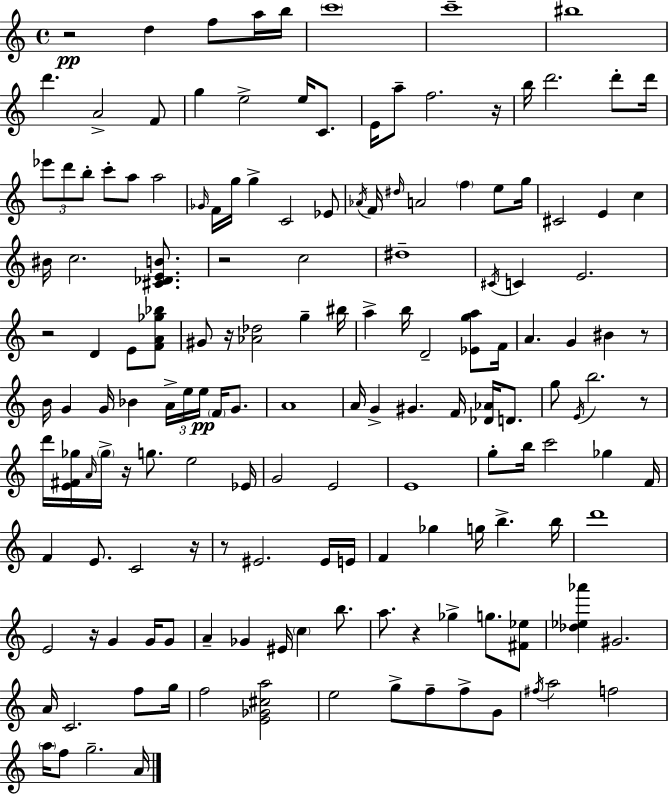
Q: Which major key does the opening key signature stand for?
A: C major